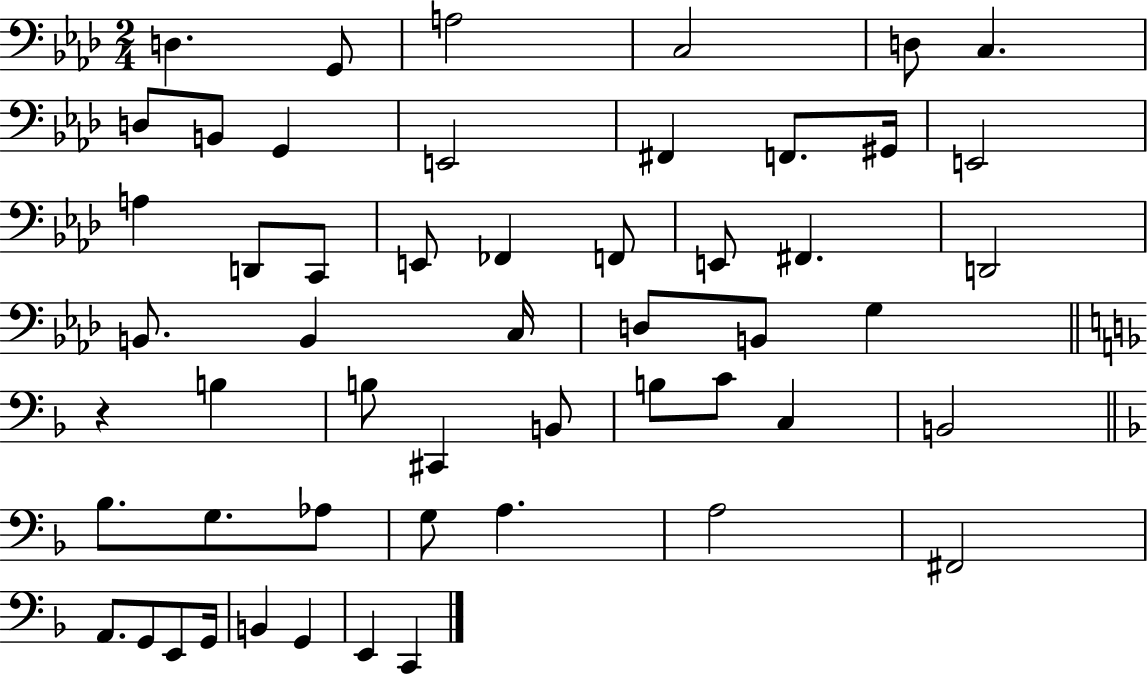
X:1
T:
M:2/4
L:1/8
K:Ab clef=bass
=D,3 G,, | =A,4 | C,4 | =D, C,3 |
=D, =B,, G,,2 | =E,,4 | ^F,,2 =F,,3/2 ^G,,/2 | =E,,4 |
=A,2 =D,, C,, | =E,, _F,,2 =F,, | =E,, ^F,,3 | =D,,4 |
=B,,3/2 =B,,2 C,/2 | =D, =B,, G,2 ||
K:F clef=bass
z2 =B,2 | =B, ^C,,2 =B,, | =B, C C,2 | =B,,4 ||
K:Dm clef=bass
B,3/2 G,3/2 _A, | G, A,3 | A,4 | ^F,,4 |
A,,3/2 G,, E,, G,,/2 | =B,,2 G,,2 | E,,2 C,,2 |]